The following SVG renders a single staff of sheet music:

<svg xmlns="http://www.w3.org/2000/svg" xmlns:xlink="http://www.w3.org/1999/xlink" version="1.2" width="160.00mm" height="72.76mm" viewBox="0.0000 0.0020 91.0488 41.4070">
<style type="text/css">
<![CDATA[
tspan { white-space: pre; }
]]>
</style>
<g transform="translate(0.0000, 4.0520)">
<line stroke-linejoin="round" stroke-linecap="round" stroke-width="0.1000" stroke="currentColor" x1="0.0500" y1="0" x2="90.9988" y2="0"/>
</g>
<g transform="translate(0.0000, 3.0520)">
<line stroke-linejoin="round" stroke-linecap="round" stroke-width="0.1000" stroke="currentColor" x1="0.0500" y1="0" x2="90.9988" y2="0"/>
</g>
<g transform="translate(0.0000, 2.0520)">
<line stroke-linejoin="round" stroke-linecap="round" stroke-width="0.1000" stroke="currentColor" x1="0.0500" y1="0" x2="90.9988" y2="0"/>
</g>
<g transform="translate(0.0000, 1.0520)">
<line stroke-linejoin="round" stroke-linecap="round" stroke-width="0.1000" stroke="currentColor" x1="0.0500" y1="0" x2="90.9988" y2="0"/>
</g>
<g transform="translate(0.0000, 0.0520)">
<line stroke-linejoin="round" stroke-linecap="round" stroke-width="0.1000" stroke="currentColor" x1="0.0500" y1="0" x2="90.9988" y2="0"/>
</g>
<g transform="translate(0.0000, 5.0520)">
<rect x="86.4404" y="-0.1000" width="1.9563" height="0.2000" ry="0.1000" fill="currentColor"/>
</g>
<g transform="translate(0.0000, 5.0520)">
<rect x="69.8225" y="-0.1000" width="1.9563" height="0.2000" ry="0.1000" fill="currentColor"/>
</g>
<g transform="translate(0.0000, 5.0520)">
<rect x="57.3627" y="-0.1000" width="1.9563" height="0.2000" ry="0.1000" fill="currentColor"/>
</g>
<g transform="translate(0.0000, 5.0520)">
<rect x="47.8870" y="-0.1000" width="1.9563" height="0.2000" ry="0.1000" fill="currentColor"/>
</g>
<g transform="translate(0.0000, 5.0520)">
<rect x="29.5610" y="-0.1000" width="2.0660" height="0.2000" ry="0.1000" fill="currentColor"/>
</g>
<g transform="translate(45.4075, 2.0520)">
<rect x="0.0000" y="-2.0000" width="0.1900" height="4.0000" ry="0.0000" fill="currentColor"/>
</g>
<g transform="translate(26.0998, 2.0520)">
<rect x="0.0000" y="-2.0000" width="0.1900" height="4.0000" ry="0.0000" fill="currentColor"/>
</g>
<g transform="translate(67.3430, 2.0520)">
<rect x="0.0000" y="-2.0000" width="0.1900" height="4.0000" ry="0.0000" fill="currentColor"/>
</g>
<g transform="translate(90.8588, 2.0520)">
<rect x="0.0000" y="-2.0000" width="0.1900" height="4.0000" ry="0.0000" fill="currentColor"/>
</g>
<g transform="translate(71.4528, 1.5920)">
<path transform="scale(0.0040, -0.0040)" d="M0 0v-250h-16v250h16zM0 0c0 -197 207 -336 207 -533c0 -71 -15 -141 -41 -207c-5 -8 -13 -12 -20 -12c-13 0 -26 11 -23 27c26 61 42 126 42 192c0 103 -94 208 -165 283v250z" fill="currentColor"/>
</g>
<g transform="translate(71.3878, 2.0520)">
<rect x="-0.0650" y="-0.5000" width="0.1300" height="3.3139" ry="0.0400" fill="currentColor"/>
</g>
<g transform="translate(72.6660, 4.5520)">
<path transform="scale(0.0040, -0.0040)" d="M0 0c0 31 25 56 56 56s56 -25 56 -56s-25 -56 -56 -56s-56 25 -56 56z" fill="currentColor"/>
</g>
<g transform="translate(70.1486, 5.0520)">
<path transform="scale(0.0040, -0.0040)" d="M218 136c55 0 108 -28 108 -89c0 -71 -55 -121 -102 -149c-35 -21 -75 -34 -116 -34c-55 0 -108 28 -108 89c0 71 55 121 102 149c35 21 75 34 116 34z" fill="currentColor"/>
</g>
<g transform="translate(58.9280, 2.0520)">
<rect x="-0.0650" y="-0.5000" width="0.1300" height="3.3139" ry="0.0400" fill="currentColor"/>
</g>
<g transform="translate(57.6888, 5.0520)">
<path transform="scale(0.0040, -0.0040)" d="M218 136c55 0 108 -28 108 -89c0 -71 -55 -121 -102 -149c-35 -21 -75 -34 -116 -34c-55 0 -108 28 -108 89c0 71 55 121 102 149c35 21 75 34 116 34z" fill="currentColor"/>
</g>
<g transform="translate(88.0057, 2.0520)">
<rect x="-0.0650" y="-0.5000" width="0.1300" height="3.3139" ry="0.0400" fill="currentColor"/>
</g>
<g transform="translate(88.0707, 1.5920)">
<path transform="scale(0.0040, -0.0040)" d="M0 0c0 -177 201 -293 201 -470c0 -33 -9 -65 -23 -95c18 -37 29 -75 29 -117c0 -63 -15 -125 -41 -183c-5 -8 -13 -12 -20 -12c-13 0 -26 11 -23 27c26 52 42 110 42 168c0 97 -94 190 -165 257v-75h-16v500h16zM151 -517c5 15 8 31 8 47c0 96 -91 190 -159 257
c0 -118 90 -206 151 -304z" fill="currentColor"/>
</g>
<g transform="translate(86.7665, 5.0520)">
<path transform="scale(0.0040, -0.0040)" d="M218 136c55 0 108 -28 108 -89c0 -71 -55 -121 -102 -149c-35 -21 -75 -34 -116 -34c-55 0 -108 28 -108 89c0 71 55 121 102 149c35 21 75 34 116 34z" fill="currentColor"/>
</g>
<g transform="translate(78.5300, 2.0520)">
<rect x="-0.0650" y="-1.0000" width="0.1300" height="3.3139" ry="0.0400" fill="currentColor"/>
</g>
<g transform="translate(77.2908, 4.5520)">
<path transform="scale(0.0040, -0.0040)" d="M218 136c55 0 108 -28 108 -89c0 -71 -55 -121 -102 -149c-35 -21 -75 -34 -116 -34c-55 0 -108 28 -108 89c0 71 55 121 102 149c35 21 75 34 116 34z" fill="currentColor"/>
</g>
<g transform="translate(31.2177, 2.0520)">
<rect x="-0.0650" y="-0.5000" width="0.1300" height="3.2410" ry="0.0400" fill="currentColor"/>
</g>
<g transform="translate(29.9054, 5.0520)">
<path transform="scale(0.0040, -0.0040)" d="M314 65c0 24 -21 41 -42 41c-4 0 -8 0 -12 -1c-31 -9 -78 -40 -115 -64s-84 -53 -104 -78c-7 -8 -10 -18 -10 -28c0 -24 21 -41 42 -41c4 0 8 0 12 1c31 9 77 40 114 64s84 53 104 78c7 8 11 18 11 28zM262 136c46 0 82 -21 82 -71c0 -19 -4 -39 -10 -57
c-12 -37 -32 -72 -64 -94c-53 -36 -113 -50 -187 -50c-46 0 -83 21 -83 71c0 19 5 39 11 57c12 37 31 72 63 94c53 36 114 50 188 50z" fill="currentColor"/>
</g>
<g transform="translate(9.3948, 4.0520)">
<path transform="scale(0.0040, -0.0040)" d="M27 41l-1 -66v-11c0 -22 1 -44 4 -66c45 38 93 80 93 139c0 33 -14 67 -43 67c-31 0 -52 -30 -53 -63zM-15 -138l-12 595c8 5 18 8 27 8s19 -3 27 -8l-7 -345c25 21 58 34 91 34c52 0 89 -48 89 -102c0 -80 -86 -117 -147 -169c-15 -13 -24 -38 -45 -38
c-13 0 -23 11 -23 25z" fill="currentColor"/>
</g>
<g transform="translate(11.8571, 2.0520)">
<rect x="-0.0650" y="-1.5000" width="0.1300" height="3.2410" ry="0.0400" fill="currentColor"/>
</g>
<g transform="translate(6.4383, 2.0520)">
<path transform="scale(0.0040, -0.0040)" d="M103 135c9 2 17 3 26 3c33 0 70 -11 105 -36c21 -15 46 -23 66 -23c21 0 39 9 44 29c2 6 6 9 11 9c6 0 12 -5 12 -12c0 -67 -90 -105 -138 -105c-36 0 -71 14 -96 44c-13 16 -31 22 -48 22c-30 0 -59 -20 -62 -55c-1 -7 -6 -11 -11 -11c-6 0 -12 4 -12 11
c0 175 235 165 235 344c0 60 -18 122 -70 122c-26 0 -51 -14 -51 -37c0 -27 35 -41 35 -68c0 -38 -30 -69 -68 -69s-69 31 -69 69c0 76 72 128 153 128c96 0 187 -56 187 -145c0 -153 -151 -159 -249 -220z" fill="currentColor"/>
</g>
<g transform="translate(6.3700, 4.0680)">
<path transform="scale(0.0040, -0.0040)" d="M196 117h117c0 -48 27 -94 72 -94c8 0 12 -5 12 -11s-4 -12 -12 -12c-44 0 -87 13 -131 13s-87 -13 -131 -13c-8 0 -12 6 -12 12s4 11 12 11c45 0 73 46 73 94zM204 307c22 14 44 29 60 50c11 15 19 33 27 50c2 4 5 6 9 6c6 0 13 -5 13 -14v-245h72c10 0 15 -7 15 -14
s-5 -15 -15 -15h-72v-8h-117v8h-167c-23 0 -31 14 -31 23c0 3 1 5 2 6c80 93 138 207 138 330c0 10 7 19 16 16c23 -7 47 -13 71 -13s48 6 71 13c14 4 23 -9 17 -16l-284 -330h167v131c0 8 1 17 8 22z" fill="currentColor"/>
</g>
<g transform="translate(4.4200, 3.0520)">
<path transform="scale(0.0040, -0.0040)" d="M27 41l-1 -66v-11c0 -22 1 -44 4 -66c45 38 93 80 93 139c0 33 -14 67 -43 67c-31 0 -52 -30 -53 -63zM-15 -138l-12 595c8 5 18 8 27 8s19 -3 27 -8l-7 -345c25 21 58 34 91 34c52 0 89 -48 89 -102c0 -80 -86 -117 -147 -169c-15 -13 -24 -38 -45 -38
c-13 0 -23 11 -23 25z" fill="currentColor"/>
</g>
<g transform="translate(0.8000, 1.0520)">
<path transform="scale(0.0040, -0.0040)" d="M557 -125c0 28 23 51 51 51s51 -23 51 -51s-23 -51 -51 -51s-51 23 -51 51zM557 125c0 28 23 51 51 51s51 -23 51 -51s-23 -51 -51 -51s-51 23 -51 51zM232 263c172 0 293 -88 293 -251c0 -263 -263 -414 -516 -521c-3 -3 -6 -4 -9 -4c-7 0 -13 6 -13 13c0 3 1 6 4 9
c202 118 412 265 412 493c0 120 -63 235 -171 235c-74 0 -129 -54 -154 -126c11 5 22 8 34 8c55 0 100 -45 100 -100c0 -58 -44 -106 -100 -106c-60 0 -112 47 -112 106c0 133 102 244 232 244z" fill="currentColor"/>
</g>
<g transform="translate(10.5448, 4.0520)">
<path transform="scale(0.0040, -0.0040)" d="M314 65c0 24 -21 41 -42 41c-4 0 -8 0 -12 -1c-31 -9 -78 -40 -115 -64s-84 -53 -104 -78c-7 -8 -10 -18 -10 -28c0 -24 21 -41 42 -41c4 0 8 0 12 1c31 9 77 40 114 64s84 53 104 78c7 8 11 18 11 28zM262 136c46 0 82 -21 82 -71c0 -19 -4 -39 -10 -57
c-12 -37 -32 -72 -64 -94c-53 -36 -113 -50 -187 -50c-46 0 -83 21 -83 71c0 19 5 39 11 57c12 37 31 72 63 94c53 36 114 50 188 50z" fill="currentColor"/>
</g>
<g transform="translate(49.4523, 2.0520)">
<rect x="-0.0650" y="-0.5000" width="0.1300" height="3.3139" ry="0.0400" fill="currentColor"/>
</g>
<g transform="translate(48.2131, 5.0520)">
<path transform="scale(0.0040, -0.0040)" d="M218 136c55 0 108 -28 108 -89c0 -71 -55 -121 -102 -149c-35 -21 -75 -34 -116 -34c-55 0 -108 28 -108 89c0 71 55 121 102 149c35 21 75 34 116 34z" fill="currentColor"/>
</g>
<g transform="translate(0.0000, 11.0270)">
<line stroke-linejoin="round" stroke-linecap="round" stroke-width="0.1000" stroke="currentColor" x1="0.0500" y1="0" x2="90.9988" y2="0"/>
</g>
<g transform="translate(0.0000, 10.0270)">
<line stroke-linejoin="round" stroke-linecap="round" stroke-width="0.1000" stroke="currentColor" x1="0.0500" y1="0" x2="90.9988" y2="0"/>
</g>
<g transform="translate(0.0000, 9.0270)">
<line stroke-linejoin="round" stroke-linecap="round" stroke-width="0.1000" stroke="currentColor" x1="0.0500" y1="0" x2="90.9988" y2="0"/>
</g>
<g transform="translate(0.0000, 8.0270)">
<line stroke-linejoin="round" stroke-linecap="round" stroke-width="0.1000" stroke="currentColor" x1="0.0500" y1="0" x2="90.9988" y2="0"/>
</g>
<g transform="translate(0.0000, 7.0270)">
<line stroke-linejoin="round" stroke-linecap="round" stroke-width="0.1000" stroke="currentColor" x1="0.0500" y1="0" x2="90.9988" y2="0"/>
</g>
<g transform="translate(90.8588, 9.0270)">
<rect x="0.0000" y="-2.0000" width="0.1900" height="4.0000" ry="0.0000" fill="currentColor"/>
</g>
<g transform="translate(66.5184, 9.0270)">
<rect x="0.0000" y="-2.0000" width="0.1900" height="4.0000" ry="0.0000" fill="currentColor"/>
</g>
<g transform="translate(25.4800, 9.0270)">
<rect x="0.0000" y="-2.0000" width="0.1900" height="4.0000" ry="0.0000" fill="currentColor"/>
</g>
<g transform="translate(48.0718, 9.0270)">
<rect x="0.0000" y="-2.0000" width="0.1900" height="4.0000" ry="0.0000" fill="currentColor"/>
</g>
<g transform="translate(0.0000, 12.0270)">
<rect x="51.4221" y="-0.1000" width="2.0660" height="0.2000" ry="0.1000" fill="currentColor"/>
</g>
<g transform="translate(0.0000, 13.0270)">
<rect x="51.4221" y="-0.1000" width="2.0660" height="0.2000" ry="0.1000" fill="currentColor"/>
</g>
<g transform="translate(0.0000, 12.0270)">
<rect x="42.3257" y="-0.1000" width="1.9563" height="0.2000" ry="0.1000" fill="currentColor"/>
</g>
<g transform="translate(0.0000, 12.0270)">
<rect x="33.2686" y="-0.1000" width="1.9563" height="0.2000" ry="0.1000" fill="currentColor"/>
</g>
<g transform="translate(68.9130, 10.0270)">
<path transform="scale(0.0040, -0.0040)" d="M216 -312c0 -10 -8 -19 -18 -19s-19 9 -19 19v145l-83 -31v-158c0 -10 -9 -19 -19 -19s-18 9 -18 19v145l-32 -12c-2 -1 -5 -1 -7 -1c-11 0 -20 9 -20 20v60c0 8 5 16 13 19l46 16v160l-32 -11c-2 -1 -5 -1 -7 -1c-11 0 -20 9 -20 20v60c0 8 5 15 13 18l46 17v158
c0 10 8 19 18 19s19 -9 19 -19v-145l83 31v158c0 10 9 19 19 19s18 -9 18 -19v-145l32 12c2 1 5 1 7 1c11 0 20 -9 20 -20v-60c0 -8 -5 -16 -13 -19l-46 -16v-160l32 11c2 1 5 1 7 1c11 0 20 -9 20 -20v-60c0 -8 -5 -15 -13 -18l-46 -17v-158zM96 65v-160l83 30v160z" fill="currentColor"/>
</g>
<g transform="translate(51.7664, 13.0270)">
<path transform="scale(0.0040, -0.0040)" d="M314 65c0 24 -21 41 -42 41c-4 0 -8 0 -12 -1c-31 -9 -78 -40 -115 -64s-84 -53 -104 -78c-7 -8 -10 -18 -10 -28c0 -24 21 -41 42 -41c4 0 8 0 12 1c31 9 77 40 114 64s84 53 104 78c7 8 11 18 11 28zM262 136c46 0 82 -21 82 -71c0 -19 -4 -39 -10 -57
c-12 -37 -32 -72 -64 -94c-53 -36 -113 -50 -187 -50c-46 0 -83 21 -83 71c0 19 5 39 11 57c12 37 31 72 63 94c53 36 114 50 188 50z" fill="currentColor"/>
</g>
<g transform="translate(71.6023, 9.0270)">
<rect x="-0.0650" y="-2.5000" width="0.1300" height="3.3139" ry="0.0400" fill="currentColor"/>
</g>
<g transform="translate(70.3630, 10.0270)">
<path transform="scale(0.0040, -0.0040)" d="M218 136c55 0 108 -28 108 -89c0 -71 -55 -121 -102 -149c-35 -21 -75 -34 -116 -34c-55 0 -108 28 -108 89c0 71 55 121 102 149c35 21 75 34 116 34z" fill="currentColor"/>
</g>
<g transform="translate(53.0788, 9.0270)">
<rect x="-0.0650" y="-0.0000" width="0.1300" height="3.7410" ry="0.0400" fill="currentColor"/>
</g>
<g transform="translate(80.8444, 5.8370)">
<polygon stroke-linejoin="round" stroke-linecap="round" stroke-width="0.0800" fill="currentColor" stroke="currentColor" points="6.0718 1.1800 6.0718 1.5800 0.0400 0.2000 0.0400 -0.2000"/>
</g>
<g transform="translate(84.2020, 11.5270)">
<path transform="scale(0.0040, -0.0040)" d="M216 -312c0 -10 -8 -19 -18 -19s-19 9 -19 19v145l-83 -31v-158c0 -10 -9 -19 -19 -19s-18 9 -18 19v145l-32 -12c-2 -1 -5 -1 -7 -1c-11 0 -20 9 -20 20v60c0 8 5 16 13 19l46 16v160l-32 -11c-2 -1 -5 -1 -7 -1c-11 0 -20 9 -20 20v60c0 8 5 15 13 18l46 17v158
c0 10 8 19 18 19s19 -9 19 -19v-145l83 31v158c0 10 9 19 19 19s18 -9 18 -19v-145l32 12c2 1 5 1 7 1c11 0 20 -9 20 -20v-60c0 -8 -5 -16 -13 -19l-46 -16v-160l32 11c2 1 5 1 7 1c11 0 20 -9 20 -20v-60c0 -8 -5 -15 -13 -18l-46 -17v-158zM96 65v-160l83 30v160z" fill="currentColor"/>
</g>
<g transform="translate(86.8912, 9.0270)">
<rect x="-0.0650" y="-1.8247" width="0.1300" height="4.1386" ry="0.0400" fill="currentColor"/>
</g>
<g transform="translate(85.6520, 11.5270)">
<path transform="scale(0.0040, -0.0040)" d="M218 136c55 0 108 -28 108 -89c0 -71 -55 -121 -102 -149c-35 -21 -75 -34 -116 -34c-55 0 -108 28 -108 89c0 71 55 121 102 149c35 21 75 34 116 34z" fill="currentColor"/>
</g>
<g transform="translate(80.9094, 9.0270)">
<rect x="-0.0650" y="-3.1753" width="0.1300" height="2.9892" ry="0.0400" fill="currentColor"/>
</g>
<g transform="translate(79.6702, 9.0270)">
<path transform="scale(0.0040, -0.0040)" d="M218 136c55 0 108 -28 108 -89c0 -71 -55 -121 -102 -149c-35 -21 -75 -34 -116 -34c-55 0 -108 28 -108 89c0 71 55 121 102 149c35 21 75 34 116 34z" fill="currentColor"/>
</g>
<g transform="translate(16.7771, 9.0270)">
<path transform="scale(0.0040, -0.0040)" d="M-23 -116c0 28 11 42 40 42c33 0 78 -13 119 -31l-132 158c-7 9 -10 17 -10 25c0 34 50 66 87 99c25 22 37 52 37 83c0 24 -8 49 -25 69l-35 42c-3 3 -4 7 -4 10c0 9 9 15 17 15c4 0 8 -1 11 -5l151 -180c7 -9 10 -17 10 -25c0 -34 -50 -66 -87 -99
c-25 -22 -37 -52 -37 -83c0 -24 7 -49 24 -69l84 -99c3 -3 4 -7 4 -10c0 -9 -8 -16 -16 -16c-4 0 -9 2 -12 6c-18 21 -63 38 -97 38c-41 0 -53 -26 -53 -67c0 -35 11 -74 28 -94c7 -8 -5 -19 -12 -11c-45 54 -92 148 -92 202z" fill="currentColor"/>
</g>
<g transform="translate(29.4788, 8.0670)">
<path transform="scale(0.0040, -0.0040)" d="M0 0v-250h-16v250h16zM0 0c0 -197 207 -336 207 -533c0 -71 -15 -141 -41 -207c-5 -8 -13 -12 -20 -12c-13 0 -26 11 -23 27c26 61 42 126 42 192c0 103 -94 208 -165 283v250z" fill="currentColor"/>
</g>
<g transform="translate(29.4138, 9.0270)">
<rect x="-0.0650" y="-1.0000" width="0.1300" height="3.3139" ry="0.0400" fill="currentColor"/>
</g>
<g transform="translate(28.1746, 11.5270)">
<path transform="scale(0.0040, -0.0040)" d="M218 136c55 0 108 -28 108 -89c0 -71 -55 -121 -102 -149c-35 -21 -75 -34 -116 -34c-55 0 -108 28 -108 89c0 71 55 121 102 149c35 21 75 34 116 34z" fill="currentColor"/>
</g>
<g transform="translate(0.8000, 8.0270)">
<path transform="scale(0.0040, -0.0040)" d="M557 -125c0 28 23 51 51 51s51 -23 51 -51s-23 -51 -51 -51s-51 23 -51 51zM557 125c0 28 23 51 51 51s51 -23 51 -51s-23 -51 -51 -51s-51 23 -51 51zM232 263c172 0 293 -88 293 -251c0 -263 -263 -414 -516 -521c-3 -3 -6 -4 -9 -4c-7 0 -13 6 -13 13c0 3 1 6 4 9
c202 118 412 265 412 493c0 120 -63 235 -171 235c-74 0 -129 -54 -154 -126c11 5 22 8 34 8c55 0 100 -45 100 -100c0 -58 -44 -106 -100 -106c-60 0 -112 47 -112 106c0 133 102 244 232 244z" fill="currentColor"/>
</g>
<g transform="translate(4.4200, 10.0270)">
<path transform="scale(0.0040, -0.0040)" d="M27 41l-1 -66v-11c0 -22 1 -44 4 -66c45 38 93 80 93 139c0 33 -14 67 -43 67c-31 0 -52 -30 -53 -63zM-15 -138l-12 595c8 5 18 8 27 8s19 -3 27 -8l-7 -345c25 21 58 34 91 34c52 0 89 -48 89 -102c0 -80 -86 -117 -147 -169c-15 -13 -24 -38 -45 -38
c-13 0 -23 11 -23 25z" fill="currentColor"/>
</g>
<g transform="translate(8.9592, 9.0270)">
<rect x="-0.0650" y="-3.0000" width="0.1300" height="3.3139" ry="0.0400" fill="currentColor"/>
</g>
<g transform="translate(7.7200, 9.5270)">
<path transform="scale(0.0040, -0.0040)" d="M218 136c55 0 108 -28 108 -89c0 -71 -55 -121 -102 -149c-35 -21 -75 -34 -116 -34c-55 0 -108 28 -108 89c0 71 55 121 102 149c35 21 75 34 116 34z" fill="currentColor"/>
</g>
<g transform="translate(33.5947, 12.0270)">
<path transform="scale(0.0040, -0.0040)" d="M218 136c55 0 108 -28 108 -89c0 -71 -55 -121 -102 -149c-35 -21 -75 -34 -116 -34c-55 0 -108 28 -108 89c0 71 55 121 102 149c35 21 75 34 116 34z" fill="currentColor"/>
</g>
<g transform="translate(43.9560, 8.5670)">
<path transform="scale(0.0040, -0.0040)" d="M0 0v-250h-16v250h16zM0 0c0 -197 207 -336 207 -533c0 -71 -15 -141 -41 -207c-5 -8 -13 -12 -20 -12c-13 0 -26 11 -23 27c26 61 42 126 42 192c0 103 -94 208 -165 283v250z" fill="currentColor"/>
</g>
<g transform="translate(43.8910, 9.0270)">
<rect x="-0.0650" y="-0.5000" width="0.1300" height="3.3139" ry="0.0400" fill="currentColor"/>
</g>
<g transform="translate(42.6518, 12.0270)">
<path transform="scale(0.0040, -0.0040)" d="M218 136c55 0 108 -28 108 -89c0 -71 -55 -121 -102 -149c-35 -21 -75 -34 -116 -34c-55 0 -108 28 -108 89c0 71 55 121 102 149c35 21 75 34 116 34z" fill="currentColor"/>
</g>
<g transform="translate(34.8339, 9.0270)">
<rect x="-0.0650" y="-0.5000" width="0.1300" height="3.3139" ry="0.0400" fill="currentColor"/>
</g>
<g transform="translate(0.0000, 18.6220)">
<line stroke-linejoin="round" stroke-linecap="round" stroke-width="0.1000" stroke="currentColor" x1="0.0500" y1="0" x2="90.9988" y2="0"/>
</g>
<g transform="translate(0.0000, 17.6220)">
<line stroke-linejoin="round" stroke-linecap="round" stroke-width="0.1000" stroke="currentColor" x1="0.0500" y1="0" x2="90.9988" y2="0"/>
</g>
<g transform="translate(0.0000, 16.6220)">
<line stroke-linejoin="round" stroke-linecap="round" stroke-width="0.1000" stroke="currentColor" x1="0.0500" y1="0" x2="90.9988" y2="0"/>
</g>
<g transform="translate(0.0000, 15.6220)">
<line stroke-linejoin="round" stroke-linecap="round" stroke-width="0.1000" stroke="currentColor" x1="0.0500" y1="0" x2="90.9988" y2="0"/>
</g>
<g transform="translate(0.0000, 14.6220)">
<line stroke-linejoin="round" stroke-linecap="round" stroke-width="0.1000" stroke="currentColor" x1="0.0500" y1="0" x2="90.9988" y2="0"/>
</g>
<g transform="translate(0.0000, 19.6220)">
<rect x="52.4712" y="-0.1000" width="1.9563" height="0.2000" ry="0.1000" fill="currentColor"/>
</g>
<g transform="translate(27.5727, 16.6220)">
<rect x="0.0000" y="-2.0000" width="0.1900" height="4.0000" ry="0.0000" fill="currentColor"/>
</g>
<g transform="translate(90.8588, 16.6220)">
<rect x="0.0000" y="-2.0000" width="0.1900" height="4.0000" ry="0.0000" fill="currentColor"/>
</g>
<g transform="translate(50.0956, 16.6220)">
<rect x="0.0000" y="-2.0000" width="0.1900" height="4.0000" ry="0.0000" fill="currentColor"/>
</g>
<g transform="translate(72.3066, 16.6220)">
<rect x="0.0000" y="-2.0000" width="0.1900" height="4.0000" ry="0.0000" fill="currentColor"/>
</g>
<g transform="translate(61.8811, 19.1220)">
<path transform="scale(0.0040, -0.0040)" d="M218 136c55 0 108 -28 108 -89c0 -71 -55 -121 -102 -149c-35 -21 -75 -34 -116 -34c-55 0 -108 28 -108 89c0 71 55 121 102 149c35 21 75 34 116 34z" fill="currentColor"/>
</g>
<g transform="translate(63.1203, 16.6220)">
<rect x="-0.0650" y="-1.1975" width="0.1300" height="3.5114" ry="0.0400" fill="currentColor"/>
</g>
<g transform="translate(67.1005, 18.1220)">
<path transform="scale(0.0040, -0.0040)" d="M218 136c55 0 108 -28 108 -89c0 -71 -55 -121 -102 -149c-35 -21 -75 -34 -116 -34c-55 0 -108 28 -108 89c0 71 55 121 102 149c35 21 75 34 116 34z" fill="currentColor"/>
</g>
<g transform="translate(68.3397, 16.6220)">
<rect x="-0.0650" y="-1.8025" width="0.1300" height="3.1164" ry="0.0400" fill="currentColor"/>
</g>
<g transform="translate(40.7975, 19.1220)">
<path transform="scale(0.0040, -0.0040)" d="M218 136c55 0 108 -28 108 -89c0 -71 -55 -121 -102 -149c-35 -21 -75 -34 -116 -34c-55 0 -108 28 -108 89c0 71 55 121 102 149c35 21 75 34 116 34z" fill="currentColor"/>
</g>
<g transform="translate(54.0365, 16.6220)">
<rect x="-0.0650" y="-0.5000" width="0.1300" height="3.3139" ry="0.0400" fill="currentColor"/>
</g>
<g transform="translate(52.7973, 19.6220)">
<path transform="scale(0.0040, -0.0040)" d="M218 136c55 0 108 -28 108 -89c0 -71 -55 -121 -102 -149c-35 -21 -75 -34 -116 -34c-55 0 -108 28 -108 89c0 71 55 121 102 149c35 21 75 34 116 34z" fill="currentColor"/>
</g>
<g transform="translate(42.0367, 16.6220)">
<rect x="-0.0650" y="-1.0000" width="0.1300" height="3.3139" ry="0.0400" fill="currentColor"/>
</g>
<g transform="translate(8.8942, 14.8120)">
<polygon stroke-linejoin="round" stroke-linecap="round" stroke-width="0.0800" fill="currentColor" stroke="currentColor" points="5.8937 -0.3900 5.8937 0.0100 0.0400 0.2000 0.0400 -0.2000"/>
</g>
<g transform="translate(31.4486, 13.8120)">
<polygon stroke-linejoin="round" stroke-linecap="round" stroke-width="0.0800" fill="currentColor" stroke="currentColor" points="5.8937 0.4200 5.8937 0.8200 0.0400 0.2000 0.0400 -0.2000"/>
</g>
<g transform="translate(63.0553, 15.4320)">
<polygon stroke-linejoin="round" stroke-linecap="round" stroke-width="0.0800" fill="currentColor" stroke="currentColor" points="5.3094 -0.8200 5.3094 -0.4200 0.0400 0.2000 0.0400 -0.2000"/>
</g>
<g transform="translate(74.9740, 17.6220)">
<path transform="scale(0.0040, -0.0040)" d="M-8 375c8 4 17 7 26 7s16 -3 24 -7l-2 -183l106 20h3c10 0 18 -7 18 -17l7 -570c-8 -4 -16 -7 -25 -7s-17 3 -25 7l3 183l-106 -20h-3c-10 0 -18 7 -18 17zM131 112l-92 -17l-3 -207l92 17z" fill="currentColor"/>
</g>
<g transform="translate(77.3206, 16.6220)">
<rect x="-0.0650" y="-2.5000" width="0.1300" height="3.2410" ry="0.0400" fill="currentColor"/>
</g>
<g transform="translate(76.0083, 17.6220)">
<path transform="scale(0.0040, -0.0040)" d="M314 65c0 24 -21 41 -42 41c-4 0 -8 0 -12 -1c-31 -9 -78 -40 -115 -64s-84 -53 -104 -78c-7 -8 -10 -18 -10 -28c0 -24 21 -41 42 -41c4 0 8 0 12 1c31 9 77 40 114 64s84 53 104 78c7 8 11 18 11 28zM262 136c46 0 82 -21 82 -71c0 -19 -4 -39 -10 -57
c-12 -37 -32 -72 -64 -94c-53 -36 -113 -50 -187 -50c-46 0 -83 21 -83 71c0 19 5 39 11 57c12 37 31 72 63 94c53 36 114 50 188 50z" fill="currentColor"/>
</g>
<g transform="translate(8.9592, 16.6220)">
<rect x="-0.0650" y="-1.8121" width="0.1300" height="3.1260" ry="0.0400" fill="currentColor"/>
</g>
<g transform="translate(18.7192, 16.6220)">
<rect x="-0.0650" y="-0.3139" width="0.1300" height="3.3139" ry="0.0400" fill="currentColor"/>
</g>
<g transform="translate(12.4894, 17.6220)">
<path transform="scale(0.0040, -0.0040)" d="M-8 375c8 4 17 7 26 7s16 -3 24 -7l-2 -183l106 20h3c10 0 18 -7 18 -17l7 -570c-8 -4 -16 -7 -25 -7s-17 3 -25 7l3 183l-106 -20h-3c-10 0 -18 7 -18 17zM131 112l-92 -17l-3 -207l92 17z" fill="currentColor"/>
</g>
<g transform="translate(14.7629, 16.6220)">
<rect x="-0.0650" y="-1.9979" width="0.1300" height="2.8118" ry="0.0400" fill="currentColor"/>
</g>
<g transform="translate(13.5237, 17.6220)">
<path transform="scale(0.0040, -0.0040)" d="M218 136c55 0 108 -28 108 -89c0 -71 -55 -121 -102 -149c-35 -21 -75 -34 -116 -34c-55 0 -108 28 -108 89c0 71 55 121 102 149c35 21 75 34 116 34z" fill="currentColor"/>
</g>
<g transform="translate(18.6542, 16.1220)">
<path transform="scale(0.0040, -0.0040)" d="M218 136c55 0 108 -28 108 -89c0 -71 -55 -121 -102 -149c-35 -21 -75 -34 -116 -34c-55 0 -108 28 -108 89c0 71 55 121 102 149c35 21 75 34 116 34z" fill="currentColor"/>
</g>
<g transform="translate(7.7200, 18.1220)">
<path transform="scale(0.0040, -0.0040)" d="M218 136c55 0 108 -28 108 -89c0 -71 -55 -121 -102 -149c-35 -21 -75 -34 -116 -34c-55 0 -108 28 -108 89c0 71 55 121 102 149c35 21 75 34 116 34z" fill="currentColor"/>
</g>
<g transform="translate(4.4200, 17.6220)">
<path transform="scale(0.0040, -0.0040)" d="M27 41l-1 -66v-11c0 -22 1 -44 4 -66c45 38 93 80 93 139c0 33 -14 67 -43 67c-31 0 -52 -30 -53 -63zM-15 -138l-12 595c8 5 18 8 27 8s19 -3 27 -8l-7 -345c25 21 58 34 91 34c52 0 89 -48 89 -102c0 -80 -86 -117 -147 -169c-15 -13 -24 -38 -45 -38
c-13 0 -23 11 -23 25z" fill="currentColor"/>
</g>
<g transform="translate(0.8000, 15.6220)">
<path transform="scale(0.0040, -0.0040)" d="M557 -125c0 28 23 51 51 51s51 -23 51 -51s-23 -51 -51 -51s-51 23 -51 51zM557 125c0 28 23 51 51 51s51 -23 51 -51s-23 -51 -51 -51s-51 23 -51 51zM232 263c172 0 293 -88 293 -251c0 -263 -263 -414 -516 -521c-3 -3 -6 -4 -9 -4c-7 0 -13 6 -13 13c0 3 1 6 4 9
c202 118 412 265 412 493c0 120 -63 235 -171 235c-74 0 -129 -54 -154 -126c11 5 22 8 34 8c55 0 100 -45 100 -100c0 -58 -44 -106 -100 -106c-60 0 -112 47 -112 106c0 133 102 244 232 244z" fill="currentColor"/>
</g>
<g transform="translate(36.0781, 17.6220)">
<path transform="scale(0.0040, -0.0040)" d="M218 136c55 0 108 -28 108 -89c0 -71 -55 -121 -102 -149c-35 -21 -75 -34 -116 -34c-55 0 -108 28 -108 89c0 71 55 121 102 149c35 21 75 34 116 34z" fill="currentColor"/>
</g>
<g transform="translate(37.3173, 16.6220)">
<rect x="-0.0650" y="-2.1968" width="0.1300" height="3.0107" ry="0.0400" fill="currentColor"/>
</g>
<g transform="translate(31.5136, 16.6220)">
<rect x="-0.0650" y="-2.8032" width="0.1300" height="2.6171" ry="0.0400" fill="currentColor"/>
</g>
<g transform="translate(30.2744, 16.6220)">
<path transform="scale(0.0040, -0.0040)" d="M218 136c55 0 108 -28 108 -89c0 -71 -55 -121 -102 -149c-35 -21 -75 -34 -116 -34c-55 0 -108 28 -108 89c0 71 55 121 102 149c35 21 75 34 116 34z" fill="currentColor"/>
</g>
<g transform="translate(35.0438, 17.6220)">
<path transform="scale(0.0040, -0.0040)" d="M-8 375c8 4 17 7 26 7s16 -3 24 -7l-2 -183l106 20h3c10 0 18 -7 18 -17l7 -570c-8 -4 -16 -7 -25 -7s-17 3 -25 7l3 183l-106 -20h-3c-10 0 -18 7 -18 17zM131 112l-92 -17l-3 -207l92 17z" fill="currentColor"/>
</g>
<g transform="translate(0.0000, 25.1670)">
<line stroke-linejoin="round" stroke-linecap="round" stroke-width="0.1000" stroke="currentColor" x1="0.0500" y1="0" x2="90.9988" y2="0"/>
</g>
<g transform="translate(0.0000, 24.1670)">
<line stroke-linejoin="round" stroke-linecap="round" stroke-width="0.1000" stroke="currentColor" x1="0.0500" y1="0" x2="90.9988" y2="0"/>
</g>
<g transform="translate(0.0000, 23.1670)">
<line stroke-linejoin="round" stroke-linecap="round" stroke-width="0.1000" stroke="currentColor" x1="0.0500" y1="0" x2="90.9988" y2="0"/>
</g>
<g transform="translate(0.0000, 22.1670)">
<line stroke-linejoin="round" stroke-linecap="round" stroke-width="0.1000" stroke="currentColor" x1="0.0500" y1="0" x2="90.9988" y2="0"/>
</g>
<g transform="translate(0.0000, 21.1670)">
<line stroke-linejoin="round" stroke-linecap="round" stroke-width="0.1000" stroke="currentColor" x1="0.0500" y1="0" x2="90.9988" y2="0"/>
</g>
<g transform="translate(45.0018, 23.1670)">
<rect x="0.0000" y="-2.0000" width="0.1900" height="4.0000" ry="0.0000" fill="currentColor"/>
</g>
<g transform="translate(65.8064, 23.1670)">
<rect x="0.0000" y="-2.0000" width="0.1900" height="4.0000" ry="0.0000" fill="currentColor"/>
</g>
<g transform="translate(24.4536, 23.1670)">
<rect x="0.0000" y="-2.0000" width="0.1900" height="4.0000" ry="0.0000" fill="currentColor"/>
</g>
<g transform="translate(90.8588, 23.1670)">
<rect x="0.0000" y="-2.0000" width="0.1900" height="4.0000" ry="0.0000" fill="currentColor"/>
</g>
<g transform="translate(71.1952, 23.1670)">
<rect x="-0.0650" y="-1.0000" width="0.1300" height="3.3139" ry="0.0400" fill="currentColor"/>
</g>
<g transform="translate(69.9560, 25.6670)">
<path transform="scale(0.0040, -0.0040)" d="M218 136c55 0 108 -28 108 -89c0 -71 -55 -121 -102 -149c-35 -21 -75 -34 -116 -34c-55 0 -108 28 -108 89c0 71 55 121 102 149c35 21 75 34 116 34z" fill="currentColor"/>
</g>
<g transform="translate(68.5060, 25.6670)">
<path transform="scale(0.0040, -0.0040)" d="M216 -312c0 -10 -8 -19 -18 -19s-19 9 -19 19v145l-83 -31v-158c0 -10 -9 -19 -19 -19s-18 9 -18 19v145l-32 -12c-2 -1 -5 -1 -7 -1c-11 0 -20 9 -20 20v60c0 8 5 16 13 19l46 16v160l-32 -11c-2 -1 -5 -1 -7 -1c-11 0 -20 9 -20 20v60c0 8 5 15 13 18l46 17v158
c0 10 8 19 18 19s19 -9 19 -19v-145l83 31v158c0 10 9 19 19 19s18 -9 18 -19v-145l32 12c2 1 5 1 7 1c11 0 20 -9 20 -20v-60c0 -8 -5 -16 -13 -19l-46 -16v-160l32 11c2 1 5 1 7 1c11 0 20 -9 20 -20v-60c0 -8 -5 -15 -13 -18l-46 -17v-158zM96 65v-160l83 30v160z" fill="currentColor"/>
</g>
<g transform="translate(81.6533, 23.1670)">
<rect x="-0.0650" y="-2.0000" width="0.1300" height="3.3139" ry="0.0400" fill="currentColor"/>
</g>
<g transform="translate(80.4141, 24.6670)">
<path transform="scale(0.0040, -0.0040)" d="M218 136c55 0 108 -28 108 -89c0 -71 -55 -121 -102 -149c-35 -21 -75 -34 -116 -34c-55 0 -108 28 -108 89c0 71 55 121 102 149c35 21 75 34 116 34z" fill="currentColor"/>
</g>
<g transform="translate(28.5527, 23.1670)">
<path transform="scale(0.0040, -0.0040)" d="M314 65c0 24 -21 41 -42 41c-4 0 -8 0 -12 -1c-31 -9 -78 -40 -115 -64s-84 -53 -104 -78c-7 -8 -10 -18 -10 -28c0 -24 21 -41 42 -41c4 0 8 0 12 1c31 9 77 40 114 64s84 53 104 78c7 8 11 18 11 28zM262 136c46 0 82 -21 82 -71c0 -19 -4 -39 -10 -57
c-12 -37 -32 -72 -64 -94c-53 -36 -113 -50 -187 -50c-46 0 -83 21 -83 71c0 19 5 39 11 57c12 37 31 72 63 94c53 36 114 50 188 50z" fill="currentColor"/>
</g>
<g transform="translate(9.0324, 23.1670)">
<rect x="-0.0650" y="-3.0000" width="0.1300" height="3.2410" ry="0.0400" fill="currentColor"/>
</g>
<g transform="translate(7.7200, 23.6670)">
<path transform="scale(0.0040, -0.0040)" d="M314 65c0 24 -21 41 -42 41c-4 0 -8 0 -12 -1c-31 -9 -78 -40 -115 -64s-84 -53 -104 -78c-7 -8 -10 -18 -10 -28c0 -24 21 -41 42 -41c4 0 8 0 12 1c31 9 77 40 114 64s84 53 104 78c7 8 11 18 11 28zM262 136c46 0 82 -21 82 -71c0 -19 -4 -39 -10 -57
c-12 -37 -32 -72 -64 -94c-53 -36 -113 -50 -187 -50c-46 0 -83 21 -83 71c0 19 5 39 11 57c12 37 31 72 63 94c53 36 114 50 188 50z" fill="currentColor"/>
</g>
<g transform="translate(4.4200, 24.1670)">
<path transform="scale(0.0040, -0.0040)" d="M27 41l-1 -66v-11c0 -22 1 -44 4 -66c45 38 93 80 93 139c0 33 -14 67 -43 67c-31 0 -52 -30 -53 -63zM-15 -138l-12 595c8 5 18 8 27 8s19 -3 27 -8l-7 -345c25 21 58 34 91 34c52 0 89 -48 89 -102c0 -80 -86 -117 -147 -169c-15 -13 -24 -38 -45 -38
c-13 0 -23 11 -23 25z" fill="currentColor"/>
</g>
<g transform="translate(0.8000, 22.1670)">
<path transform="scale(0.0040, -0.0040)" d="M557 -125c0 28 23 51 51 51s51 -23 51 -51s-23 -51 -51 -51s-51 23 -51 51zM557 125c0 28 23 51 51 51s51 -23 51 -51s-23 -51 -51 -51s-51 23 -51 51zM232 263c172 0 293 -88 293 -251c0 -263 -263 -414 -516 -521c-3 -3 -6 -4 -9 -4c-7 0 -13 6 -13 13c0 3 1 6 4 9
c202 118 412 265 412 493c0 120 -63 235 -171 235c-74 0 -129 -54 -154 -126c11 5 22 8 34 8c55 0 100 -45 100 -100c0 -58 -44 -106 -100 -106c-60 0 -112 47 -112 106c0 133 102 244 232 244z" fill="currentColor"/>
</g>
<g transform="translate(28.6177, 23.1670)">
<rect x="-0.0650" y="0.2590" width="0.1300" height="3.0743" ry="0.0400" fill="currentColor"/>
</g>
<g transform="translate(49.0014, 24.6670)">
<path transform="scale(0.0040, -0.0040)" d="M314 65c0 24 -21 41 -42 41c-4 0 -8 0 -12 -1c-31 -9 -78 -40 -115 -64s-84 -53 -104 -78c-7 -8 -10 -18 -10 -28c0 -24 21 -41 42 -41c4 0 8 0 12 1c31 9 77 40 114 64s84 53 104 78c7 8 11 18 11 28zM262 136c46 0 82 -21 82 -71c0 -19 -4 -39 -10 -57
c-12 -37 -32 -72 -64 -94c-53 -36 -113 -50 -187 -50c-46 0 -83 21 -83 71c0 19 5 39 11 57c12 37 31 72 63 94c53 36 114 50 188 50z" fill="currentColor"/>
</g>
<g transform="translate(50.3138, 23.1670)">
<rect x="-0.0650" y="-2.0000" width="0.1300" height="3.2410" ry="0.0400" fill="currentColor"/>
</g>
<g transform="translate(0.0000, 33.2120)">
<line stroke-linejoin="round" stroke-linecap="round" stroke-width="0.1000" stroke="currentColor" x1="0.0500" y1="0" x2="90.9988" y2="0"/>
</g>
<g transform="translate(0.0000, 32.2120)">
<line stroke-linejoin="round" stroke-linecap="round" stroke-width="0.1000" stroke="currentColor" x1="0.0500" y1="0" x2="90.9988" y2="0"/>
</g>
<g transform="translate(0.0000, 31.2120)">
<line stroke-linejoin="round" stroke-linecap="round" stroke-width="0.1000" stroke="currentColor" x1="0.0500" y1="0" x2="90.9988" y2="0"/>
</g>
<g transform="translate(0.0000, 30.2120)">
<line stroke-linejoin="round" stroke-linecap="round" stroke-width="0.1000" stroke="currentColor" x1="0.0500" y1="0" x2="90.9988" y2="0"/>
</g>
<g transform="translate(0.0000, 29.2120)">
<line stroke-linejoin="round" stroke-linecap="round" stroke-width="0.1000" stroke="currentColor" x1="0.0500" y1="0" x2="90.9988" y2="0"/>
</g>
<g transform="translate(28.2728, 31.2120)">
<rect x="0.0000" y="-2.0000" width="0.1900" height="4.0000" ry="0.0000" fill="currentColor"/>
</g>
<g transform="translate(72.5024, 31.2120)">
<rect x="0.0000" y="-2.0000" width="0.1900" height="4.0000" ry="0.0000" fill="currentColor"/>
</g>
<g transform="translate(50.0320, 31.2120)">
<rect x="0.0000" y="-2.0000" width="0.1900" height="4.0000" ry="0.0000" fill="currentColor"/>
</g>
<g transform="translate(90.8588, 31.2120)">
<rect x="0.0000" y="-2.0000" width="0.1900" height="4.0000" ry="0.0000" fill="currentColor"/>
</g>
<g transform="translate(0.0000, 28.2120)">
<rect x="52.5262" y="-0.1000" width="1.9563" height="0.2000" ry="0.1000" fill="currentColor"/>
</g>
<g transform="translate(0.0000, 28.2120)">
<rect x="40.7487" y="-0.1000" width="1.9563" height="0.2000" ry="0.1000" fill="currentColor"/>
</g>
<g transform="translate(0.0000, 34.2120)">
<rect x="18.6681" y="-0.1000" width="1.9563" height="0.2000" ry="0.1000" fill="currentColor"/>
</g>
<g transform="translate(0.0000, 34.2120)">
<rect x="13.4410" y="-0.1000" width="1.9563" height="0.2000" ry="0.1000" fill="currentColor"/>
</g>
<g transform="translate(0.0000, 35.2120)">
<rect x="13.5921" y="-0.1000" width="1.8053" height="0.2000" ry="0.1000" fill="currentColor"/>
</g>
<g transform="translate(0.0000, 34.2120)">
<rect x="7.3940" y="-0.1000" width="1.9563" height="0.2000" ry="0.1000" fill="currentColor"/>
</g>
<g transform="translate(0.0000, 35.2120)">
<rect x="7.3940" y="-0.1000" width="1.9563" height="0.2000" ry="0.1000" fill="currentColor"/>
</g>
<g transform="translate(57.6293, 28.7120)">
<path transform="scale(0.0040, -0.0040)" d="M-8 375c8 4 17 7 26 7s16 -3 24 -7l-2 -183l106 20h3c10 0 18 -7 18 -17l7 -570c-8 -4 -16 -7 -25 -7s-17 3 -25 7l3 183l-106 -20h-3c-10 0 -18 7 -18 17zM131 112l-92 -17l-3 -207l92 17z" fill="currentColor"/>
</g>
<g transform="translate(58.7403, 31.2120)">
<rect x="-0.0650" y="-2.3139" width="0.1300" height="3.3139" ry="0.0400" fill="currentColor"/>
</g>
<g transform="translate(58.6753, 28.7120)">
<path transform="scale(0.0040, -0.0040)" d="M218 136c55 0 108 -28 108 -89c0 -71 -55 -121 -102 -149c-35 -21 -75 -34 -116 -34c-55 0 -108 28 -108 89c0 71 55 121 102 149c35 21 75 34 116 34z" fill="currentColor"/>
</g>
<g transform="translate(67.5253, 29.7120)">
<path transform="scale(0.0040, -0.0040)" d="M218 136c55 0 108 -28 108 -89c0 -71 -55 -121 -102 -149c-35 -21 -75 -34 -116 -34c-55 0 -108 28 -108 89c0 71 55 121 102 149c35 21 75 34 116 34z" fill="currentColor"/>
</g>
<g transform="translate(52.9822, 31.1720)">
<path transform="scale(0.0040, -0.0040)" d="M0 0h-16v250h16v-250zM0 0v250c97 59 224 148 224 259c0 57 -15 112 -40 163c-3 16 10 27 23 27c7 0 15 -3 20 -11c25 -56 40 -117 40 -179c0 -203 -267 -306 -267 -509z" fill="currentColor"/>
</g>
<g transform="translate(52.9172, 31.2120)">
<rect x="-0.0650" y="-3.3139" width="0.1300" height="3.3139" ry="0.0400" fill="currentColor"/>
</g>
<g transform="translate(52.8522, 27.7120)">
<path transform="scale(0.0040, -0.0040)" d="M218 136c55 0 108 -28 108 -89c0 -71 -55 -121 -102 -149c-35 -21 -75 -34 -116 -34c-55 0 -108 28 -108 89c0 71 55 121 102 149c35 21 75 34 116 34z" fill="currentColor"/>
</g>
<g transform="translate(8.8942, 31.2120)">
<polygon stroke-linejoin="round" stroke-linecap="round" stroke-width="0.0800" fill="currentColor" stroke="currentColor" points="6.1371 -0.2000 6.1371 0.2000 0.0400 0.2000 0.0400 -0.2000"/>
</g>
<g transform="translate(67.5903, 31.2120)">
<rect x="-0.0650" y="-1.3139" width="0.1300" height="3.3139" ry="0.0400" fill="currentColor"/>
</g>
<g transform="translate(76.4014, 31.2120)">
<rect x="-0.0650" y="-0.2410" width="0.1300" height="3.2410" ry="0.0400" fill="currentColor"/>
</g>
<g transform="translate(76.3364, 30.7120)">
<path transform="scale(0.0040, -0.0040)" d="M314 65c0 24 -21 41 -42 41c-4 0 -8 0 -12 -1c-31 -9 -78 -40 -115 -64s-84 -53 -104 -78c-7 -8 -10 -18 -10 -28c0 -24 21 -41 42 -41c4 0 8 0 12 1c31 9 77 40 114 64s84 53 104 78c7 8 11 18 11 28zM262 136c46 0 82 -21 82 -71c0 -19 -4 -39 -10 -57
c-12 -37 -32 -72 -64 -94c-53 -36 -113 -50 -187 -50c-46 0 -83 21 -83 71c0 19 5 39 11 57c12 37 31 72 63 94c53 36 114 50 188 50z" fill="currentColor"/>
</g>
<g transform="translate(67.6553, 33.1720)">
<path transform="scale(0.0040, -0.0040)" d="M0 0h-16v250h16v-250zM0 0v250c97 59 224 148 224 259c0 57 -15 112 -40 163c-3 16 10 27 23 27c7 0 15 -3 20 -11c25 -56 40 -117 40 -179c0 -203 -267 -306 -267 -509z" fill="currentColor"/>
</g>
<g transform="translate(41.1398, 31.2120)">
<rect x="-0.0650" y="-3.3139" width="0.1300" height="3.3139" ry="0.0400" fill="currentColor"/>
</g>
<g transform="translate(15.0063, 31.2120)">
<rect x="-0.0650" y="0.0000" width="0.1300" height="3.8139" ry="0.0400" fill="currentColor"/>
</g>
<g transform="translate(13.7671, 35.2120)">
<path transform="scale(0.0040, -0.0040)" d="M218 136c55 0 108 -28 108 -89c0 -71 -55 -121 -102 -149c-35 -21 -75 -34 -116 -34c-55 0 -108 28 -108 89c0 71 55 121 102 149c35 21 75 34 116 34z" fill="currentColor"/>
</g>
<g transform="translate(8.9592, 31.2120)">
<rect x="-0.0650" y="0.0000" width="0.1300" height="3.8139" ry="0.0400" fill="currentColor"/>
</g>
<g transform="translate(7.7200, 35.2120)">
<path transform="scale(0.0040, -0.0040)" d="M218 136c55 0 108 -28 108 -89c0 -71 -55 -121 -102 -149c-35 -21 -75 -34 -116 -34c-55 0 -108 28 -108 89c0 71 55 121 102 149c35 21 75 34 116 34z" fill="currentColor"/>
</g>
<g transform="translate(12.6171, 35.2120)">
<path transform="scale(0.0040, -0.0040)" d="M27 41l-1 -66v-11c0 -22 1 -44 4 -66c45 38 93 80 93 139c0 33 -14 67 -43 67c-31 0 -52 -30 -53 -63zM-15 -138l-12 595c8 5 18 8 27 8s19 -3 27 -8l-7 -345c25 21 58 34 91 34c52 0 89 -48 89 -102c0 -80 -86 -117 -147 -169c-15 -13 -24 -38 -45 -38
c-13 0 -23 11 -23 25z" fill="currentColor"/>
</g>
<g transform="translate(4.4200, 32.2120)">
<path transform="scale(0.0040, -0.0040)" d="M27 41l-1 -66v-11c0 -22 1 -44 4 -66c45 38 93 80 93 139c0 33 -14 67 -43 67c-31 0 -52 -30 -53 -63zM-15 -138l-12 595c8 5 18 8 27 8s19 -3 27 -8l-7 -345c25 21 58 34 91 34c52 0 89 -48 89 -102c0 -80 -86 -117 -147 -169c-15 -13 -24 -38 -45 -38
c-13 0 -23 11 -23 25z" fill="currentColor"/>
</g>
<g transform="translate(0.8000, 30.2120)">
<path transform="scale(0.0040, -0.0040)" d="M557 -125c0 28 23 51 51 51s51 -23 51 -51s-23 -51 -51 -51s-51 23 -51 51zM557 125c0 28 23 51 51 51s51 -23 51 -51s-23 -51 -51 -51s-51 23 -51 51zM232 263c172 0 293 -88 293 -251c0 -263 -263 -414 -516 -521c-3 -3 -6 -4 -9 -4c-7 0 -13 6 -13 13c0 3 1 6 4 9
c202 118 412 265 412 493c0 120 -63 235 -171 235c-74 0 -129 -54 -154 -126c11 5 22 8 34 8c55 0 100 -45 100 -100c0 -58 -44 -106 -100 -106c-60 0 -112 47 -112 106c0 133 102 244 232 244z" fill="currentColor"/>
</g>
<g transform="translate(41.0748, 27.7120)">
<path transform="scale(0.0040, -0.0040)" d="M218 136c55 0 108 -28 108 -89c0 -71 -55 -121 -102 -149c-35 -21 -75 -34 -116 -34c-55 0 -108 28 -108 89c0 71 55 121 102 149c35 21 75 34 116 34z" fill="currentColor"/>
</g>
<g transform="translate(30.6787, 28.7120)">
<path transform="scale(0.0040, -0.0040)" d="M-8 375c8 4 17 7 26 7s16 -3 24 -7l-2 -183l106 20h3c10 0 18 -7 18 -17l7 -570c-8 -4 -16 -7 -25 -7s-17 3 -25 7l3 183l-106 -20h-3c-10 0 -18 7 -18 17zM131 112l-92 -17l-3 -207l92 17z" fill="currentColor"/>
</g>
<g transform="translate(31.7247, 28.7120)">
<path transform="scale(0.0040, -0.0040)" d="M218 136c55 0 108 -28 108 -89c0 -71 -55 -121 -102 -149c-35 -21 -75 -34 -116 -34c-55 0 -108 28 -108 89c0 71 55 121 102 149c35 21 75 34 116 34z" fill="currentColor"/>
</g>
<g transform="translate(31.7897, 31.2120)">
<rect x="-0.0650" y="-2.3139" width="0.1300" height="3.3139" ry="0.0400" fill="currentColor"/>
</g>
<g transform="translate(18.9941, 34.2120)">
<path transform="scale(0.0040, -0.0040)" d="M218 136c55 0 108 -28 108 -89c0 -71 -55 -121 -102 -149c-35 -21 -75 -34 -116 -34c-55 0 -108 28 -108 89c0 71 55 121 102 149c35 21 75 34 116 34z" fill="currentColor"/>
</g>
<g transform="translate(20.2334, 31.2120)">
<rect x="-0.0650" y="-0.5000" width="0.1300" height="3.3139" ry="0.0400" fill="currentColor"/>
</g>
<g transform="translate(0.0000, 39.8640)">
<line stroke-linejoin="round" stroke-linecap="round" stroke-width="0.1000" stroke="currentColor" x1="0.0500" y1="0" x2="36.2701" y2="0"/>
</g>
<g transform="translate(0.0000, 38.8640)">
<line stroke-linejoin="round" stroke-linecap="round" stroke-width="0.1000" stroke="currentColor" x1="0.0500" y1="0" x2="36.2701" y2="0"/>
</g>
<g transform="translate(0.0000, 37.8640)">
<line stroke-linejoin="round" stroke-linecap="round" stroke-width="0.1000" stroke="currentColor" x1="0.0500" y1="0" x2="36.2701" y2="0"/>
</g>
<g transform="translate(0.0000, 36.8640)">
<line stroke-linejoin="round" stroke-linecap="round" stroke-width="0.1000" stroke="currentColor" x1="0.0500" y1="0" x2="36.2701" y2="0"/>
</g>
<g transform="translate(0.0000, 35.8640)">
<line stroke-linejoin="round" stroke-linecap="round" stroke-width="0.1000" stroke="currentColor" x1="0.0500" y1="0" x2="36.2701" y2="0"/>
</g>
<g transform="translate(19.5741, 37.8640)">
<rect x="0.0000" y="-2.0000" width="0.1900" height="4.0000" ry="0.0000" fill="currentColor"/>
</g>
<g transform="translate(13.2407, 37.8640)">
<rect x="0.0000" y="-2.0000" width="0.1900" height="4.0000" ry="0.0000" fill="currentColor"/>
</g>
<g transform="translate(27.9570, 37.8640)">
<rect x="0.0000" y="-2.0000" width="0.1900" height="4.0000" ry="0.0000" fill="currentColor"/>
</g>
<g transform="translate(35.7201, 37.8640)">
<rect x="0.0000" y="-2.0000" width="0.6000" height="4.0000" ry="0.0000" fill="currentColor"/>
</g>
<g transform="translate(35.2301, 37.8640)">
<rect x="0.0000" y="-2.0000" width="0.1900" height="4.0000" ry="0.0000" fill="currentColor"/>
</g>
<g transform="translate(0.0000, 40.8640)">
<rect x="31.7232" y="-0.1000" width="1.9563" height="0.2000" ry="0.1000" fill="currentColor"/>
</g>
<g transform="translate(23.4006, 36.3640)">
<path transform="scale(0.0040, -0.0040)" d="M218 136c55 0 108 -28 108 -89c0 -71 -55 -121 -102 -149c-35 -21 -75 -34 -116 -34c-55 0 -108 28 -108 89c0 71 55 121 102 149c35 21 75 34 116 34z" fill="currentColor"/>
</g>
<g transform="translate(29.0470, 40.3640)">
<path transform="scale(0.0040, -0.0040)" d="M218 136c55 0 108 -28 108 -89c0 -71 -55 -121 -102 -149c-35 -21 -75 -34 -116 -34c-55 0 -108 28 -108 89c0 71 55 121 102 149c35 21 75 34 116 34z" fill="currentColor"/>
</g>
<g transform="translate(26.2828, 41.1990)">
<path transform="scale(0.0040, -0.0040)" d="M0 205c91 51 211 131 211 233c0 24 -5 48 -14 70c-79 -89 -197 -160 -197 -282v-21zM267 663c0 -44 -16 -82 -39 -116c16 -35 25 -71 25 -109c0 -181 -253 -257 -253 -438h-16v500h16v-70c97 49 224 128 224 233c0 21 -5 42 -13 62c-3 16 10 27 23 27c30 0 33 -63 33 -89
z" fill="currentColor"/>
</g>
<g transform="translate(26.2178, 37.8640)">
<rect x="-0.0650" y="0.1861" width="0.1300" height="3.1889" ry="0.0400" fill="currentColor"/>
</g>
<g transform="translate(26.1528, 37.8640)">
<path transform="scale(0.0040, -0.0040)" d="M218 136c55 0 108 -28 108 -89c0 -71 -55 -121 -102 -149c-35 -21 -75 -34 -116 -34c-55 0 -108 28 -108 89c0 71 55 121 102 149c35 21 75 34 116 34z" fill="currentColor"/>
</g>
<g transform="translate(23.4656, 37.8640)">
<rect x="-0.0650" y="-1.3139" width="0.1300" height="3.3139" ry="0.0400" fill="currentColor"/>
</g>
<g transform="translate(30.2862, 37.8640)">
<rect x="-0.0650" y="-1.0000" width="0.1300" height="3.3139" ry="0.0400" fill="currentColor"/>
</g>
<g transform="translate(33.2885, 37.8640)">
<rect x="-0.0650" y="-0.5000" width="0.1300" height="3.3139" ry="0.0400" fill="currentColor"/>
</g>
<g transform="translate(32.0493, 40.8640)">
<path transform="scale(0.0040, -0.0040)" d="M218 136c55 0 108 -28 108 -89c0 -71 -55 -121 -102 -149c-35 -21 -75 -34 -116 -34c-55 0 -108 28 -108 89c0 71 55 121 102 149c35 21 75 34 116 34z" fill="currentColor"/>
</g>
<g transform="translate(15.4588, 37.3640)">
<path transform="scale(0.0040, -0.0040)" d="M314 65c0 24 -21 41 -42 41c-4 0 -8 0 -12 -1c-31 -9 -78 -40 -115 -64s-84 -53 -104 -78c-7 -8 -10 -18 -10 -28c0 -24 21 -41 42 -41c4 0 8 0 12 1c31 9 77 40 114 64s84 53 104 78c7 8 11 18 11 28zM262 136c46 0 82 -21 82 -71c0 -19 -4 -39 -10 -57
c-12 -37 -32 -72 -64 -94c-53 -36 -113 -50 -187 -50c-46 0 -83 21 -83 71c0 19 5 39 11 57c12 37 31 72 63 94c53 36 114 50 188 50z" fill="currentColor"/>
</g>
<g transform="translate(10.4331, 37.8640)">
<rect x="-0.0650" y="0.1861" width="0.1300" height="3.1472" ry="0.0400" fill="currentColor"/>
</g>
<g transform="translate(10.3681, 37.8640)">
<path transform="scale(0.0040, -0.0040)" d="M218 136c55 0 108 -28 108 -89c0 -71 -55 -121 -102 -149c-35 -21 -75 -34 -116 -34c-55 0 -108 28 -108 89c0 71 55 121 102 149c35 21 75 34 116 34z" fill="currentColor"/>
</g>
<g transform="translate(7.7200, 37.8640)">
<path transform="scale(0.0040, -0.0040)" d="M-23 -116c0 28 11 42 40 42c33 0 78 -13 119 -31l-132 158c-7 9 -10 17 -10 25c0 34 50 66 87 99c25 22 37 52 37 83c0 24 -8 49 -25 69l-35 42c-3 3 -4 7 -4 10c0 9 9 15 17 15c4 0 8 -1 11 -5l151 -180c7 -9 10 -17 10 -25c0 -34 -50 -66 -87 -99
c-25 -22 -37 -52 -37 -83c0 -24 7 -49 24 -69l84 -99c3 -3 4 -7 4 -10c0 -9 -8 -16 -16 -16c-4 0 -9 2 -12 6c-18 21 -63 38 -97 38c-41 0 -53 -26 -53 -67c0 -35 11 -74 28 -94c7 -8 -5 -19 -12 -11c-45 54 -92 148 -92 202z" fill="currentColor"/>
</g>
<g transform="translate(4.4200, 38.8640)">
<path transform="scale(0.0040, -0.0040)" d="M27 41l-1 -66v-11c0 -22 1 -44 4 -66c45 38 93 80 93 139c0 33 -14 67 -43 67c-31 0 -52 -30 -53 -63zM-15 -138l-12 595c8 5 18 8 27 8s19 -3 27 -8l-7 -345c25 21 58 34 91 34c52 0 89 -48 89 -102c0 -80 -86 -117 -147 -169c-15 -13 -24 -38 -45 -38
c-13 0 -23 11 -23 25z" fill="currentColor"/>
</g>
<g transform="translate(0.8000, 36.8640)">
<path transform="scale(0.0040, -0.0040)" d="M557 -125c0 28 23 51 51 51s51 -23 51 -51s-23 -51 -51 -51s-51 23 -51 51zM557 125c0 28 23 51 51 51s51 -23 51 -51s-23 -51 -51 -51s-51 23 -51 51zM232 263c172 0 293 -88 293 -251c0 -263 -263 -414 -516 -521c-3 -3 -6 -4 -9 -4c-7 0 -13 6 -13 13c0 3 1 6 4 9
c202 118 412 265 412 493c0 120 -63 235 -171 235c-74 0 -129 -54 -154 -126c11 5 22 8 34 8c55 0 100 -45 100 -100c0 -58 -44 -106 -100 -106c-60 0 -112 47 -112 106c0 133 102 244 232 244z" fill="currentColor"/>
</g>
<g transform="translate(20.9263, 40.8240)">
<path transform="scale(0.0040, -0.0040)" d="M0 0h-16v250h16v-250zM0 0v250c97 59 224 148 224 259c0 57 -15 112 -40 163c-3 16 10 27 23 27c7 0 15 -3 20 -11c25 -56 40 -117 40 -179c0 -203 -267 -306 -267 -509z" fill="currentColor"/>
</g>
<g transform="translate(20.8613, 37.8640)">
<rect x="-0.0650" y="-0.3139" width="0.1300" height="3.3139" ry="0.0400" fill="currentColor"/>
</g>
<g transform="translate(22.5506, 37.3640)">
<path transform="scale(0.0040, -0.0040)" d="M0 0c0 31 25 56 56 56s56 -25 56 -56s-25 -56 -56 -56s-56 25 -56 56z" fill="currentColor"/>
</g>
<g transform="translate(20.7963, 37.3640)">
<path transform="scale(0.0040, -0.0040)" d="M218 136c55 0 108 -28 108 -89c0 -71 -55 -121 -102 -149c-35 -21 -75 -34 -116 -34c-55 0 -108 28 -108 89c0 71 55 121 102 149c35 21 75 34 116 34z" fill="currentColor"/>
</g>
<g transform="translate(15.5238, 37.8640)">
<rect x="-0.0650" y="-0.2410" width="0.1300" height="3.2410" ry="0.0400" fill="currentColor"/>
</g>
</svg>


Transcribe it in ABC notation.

X:1
T:
M:2/4
L:1/8
K:F clef=bass
_G,,4 | E,,4 | E,,2 E,,2 | E,,3/2 F,,2 E,,/2 |
C,2 z2 | F,, E,,2 E,, | C,,4 | ^B,,2 D, ^F,, |
A,, =B,, E,2 | D, =B,, F,,2 | E,,2 F,, A,, | =B,,4 |
C,4 | D,4 | A,,4 | ^F,,2 A,,2 |
C,, _C,, E,,2 | =B,2 D2 | D =B,2 G, | E,4 |
z2 D,2 | E,4 | E,3/2 G,2 D,/2 | F,,2 E,,2 |]